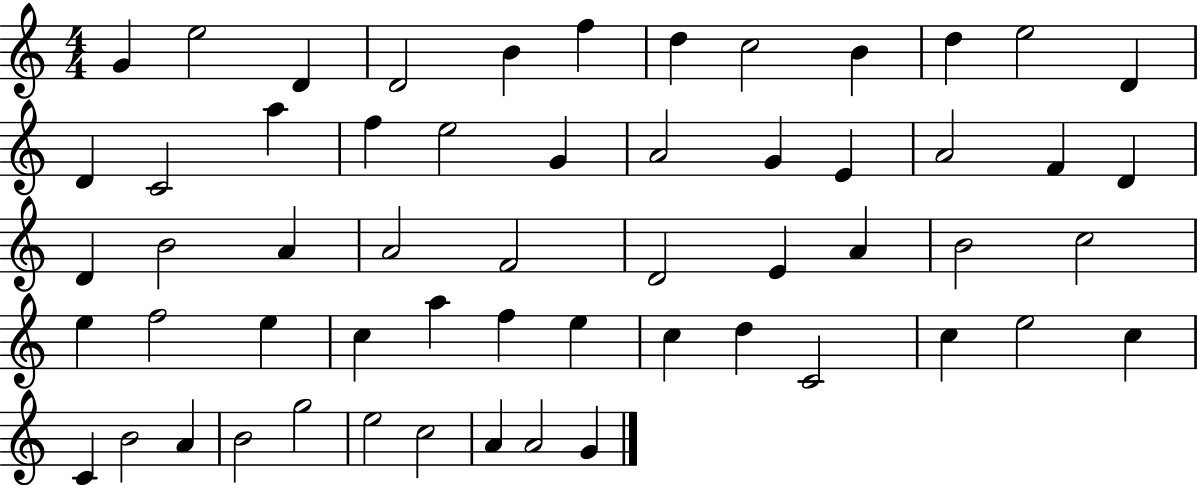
X:1
T:
M:4/4
L:1/8
K:C
G2 e4 D2 | D4 B2 f2 | d2 c4 B2 | d2 e4 D2 |
D2 C4 a2 | f2 e4 G2 | A4 G2 E2 | A4 F2 D2 |
D2 B4 A2 | A4 F4 | D4 E2 A2 | B4 c4 |
e2 f4 e2 | c2 a2 f2 e2 | c2 d2 C4 | c2 e4 c2 |
C2 B4 A2 | B4 g4 | e4 c4 | A2 A4 G2 |]